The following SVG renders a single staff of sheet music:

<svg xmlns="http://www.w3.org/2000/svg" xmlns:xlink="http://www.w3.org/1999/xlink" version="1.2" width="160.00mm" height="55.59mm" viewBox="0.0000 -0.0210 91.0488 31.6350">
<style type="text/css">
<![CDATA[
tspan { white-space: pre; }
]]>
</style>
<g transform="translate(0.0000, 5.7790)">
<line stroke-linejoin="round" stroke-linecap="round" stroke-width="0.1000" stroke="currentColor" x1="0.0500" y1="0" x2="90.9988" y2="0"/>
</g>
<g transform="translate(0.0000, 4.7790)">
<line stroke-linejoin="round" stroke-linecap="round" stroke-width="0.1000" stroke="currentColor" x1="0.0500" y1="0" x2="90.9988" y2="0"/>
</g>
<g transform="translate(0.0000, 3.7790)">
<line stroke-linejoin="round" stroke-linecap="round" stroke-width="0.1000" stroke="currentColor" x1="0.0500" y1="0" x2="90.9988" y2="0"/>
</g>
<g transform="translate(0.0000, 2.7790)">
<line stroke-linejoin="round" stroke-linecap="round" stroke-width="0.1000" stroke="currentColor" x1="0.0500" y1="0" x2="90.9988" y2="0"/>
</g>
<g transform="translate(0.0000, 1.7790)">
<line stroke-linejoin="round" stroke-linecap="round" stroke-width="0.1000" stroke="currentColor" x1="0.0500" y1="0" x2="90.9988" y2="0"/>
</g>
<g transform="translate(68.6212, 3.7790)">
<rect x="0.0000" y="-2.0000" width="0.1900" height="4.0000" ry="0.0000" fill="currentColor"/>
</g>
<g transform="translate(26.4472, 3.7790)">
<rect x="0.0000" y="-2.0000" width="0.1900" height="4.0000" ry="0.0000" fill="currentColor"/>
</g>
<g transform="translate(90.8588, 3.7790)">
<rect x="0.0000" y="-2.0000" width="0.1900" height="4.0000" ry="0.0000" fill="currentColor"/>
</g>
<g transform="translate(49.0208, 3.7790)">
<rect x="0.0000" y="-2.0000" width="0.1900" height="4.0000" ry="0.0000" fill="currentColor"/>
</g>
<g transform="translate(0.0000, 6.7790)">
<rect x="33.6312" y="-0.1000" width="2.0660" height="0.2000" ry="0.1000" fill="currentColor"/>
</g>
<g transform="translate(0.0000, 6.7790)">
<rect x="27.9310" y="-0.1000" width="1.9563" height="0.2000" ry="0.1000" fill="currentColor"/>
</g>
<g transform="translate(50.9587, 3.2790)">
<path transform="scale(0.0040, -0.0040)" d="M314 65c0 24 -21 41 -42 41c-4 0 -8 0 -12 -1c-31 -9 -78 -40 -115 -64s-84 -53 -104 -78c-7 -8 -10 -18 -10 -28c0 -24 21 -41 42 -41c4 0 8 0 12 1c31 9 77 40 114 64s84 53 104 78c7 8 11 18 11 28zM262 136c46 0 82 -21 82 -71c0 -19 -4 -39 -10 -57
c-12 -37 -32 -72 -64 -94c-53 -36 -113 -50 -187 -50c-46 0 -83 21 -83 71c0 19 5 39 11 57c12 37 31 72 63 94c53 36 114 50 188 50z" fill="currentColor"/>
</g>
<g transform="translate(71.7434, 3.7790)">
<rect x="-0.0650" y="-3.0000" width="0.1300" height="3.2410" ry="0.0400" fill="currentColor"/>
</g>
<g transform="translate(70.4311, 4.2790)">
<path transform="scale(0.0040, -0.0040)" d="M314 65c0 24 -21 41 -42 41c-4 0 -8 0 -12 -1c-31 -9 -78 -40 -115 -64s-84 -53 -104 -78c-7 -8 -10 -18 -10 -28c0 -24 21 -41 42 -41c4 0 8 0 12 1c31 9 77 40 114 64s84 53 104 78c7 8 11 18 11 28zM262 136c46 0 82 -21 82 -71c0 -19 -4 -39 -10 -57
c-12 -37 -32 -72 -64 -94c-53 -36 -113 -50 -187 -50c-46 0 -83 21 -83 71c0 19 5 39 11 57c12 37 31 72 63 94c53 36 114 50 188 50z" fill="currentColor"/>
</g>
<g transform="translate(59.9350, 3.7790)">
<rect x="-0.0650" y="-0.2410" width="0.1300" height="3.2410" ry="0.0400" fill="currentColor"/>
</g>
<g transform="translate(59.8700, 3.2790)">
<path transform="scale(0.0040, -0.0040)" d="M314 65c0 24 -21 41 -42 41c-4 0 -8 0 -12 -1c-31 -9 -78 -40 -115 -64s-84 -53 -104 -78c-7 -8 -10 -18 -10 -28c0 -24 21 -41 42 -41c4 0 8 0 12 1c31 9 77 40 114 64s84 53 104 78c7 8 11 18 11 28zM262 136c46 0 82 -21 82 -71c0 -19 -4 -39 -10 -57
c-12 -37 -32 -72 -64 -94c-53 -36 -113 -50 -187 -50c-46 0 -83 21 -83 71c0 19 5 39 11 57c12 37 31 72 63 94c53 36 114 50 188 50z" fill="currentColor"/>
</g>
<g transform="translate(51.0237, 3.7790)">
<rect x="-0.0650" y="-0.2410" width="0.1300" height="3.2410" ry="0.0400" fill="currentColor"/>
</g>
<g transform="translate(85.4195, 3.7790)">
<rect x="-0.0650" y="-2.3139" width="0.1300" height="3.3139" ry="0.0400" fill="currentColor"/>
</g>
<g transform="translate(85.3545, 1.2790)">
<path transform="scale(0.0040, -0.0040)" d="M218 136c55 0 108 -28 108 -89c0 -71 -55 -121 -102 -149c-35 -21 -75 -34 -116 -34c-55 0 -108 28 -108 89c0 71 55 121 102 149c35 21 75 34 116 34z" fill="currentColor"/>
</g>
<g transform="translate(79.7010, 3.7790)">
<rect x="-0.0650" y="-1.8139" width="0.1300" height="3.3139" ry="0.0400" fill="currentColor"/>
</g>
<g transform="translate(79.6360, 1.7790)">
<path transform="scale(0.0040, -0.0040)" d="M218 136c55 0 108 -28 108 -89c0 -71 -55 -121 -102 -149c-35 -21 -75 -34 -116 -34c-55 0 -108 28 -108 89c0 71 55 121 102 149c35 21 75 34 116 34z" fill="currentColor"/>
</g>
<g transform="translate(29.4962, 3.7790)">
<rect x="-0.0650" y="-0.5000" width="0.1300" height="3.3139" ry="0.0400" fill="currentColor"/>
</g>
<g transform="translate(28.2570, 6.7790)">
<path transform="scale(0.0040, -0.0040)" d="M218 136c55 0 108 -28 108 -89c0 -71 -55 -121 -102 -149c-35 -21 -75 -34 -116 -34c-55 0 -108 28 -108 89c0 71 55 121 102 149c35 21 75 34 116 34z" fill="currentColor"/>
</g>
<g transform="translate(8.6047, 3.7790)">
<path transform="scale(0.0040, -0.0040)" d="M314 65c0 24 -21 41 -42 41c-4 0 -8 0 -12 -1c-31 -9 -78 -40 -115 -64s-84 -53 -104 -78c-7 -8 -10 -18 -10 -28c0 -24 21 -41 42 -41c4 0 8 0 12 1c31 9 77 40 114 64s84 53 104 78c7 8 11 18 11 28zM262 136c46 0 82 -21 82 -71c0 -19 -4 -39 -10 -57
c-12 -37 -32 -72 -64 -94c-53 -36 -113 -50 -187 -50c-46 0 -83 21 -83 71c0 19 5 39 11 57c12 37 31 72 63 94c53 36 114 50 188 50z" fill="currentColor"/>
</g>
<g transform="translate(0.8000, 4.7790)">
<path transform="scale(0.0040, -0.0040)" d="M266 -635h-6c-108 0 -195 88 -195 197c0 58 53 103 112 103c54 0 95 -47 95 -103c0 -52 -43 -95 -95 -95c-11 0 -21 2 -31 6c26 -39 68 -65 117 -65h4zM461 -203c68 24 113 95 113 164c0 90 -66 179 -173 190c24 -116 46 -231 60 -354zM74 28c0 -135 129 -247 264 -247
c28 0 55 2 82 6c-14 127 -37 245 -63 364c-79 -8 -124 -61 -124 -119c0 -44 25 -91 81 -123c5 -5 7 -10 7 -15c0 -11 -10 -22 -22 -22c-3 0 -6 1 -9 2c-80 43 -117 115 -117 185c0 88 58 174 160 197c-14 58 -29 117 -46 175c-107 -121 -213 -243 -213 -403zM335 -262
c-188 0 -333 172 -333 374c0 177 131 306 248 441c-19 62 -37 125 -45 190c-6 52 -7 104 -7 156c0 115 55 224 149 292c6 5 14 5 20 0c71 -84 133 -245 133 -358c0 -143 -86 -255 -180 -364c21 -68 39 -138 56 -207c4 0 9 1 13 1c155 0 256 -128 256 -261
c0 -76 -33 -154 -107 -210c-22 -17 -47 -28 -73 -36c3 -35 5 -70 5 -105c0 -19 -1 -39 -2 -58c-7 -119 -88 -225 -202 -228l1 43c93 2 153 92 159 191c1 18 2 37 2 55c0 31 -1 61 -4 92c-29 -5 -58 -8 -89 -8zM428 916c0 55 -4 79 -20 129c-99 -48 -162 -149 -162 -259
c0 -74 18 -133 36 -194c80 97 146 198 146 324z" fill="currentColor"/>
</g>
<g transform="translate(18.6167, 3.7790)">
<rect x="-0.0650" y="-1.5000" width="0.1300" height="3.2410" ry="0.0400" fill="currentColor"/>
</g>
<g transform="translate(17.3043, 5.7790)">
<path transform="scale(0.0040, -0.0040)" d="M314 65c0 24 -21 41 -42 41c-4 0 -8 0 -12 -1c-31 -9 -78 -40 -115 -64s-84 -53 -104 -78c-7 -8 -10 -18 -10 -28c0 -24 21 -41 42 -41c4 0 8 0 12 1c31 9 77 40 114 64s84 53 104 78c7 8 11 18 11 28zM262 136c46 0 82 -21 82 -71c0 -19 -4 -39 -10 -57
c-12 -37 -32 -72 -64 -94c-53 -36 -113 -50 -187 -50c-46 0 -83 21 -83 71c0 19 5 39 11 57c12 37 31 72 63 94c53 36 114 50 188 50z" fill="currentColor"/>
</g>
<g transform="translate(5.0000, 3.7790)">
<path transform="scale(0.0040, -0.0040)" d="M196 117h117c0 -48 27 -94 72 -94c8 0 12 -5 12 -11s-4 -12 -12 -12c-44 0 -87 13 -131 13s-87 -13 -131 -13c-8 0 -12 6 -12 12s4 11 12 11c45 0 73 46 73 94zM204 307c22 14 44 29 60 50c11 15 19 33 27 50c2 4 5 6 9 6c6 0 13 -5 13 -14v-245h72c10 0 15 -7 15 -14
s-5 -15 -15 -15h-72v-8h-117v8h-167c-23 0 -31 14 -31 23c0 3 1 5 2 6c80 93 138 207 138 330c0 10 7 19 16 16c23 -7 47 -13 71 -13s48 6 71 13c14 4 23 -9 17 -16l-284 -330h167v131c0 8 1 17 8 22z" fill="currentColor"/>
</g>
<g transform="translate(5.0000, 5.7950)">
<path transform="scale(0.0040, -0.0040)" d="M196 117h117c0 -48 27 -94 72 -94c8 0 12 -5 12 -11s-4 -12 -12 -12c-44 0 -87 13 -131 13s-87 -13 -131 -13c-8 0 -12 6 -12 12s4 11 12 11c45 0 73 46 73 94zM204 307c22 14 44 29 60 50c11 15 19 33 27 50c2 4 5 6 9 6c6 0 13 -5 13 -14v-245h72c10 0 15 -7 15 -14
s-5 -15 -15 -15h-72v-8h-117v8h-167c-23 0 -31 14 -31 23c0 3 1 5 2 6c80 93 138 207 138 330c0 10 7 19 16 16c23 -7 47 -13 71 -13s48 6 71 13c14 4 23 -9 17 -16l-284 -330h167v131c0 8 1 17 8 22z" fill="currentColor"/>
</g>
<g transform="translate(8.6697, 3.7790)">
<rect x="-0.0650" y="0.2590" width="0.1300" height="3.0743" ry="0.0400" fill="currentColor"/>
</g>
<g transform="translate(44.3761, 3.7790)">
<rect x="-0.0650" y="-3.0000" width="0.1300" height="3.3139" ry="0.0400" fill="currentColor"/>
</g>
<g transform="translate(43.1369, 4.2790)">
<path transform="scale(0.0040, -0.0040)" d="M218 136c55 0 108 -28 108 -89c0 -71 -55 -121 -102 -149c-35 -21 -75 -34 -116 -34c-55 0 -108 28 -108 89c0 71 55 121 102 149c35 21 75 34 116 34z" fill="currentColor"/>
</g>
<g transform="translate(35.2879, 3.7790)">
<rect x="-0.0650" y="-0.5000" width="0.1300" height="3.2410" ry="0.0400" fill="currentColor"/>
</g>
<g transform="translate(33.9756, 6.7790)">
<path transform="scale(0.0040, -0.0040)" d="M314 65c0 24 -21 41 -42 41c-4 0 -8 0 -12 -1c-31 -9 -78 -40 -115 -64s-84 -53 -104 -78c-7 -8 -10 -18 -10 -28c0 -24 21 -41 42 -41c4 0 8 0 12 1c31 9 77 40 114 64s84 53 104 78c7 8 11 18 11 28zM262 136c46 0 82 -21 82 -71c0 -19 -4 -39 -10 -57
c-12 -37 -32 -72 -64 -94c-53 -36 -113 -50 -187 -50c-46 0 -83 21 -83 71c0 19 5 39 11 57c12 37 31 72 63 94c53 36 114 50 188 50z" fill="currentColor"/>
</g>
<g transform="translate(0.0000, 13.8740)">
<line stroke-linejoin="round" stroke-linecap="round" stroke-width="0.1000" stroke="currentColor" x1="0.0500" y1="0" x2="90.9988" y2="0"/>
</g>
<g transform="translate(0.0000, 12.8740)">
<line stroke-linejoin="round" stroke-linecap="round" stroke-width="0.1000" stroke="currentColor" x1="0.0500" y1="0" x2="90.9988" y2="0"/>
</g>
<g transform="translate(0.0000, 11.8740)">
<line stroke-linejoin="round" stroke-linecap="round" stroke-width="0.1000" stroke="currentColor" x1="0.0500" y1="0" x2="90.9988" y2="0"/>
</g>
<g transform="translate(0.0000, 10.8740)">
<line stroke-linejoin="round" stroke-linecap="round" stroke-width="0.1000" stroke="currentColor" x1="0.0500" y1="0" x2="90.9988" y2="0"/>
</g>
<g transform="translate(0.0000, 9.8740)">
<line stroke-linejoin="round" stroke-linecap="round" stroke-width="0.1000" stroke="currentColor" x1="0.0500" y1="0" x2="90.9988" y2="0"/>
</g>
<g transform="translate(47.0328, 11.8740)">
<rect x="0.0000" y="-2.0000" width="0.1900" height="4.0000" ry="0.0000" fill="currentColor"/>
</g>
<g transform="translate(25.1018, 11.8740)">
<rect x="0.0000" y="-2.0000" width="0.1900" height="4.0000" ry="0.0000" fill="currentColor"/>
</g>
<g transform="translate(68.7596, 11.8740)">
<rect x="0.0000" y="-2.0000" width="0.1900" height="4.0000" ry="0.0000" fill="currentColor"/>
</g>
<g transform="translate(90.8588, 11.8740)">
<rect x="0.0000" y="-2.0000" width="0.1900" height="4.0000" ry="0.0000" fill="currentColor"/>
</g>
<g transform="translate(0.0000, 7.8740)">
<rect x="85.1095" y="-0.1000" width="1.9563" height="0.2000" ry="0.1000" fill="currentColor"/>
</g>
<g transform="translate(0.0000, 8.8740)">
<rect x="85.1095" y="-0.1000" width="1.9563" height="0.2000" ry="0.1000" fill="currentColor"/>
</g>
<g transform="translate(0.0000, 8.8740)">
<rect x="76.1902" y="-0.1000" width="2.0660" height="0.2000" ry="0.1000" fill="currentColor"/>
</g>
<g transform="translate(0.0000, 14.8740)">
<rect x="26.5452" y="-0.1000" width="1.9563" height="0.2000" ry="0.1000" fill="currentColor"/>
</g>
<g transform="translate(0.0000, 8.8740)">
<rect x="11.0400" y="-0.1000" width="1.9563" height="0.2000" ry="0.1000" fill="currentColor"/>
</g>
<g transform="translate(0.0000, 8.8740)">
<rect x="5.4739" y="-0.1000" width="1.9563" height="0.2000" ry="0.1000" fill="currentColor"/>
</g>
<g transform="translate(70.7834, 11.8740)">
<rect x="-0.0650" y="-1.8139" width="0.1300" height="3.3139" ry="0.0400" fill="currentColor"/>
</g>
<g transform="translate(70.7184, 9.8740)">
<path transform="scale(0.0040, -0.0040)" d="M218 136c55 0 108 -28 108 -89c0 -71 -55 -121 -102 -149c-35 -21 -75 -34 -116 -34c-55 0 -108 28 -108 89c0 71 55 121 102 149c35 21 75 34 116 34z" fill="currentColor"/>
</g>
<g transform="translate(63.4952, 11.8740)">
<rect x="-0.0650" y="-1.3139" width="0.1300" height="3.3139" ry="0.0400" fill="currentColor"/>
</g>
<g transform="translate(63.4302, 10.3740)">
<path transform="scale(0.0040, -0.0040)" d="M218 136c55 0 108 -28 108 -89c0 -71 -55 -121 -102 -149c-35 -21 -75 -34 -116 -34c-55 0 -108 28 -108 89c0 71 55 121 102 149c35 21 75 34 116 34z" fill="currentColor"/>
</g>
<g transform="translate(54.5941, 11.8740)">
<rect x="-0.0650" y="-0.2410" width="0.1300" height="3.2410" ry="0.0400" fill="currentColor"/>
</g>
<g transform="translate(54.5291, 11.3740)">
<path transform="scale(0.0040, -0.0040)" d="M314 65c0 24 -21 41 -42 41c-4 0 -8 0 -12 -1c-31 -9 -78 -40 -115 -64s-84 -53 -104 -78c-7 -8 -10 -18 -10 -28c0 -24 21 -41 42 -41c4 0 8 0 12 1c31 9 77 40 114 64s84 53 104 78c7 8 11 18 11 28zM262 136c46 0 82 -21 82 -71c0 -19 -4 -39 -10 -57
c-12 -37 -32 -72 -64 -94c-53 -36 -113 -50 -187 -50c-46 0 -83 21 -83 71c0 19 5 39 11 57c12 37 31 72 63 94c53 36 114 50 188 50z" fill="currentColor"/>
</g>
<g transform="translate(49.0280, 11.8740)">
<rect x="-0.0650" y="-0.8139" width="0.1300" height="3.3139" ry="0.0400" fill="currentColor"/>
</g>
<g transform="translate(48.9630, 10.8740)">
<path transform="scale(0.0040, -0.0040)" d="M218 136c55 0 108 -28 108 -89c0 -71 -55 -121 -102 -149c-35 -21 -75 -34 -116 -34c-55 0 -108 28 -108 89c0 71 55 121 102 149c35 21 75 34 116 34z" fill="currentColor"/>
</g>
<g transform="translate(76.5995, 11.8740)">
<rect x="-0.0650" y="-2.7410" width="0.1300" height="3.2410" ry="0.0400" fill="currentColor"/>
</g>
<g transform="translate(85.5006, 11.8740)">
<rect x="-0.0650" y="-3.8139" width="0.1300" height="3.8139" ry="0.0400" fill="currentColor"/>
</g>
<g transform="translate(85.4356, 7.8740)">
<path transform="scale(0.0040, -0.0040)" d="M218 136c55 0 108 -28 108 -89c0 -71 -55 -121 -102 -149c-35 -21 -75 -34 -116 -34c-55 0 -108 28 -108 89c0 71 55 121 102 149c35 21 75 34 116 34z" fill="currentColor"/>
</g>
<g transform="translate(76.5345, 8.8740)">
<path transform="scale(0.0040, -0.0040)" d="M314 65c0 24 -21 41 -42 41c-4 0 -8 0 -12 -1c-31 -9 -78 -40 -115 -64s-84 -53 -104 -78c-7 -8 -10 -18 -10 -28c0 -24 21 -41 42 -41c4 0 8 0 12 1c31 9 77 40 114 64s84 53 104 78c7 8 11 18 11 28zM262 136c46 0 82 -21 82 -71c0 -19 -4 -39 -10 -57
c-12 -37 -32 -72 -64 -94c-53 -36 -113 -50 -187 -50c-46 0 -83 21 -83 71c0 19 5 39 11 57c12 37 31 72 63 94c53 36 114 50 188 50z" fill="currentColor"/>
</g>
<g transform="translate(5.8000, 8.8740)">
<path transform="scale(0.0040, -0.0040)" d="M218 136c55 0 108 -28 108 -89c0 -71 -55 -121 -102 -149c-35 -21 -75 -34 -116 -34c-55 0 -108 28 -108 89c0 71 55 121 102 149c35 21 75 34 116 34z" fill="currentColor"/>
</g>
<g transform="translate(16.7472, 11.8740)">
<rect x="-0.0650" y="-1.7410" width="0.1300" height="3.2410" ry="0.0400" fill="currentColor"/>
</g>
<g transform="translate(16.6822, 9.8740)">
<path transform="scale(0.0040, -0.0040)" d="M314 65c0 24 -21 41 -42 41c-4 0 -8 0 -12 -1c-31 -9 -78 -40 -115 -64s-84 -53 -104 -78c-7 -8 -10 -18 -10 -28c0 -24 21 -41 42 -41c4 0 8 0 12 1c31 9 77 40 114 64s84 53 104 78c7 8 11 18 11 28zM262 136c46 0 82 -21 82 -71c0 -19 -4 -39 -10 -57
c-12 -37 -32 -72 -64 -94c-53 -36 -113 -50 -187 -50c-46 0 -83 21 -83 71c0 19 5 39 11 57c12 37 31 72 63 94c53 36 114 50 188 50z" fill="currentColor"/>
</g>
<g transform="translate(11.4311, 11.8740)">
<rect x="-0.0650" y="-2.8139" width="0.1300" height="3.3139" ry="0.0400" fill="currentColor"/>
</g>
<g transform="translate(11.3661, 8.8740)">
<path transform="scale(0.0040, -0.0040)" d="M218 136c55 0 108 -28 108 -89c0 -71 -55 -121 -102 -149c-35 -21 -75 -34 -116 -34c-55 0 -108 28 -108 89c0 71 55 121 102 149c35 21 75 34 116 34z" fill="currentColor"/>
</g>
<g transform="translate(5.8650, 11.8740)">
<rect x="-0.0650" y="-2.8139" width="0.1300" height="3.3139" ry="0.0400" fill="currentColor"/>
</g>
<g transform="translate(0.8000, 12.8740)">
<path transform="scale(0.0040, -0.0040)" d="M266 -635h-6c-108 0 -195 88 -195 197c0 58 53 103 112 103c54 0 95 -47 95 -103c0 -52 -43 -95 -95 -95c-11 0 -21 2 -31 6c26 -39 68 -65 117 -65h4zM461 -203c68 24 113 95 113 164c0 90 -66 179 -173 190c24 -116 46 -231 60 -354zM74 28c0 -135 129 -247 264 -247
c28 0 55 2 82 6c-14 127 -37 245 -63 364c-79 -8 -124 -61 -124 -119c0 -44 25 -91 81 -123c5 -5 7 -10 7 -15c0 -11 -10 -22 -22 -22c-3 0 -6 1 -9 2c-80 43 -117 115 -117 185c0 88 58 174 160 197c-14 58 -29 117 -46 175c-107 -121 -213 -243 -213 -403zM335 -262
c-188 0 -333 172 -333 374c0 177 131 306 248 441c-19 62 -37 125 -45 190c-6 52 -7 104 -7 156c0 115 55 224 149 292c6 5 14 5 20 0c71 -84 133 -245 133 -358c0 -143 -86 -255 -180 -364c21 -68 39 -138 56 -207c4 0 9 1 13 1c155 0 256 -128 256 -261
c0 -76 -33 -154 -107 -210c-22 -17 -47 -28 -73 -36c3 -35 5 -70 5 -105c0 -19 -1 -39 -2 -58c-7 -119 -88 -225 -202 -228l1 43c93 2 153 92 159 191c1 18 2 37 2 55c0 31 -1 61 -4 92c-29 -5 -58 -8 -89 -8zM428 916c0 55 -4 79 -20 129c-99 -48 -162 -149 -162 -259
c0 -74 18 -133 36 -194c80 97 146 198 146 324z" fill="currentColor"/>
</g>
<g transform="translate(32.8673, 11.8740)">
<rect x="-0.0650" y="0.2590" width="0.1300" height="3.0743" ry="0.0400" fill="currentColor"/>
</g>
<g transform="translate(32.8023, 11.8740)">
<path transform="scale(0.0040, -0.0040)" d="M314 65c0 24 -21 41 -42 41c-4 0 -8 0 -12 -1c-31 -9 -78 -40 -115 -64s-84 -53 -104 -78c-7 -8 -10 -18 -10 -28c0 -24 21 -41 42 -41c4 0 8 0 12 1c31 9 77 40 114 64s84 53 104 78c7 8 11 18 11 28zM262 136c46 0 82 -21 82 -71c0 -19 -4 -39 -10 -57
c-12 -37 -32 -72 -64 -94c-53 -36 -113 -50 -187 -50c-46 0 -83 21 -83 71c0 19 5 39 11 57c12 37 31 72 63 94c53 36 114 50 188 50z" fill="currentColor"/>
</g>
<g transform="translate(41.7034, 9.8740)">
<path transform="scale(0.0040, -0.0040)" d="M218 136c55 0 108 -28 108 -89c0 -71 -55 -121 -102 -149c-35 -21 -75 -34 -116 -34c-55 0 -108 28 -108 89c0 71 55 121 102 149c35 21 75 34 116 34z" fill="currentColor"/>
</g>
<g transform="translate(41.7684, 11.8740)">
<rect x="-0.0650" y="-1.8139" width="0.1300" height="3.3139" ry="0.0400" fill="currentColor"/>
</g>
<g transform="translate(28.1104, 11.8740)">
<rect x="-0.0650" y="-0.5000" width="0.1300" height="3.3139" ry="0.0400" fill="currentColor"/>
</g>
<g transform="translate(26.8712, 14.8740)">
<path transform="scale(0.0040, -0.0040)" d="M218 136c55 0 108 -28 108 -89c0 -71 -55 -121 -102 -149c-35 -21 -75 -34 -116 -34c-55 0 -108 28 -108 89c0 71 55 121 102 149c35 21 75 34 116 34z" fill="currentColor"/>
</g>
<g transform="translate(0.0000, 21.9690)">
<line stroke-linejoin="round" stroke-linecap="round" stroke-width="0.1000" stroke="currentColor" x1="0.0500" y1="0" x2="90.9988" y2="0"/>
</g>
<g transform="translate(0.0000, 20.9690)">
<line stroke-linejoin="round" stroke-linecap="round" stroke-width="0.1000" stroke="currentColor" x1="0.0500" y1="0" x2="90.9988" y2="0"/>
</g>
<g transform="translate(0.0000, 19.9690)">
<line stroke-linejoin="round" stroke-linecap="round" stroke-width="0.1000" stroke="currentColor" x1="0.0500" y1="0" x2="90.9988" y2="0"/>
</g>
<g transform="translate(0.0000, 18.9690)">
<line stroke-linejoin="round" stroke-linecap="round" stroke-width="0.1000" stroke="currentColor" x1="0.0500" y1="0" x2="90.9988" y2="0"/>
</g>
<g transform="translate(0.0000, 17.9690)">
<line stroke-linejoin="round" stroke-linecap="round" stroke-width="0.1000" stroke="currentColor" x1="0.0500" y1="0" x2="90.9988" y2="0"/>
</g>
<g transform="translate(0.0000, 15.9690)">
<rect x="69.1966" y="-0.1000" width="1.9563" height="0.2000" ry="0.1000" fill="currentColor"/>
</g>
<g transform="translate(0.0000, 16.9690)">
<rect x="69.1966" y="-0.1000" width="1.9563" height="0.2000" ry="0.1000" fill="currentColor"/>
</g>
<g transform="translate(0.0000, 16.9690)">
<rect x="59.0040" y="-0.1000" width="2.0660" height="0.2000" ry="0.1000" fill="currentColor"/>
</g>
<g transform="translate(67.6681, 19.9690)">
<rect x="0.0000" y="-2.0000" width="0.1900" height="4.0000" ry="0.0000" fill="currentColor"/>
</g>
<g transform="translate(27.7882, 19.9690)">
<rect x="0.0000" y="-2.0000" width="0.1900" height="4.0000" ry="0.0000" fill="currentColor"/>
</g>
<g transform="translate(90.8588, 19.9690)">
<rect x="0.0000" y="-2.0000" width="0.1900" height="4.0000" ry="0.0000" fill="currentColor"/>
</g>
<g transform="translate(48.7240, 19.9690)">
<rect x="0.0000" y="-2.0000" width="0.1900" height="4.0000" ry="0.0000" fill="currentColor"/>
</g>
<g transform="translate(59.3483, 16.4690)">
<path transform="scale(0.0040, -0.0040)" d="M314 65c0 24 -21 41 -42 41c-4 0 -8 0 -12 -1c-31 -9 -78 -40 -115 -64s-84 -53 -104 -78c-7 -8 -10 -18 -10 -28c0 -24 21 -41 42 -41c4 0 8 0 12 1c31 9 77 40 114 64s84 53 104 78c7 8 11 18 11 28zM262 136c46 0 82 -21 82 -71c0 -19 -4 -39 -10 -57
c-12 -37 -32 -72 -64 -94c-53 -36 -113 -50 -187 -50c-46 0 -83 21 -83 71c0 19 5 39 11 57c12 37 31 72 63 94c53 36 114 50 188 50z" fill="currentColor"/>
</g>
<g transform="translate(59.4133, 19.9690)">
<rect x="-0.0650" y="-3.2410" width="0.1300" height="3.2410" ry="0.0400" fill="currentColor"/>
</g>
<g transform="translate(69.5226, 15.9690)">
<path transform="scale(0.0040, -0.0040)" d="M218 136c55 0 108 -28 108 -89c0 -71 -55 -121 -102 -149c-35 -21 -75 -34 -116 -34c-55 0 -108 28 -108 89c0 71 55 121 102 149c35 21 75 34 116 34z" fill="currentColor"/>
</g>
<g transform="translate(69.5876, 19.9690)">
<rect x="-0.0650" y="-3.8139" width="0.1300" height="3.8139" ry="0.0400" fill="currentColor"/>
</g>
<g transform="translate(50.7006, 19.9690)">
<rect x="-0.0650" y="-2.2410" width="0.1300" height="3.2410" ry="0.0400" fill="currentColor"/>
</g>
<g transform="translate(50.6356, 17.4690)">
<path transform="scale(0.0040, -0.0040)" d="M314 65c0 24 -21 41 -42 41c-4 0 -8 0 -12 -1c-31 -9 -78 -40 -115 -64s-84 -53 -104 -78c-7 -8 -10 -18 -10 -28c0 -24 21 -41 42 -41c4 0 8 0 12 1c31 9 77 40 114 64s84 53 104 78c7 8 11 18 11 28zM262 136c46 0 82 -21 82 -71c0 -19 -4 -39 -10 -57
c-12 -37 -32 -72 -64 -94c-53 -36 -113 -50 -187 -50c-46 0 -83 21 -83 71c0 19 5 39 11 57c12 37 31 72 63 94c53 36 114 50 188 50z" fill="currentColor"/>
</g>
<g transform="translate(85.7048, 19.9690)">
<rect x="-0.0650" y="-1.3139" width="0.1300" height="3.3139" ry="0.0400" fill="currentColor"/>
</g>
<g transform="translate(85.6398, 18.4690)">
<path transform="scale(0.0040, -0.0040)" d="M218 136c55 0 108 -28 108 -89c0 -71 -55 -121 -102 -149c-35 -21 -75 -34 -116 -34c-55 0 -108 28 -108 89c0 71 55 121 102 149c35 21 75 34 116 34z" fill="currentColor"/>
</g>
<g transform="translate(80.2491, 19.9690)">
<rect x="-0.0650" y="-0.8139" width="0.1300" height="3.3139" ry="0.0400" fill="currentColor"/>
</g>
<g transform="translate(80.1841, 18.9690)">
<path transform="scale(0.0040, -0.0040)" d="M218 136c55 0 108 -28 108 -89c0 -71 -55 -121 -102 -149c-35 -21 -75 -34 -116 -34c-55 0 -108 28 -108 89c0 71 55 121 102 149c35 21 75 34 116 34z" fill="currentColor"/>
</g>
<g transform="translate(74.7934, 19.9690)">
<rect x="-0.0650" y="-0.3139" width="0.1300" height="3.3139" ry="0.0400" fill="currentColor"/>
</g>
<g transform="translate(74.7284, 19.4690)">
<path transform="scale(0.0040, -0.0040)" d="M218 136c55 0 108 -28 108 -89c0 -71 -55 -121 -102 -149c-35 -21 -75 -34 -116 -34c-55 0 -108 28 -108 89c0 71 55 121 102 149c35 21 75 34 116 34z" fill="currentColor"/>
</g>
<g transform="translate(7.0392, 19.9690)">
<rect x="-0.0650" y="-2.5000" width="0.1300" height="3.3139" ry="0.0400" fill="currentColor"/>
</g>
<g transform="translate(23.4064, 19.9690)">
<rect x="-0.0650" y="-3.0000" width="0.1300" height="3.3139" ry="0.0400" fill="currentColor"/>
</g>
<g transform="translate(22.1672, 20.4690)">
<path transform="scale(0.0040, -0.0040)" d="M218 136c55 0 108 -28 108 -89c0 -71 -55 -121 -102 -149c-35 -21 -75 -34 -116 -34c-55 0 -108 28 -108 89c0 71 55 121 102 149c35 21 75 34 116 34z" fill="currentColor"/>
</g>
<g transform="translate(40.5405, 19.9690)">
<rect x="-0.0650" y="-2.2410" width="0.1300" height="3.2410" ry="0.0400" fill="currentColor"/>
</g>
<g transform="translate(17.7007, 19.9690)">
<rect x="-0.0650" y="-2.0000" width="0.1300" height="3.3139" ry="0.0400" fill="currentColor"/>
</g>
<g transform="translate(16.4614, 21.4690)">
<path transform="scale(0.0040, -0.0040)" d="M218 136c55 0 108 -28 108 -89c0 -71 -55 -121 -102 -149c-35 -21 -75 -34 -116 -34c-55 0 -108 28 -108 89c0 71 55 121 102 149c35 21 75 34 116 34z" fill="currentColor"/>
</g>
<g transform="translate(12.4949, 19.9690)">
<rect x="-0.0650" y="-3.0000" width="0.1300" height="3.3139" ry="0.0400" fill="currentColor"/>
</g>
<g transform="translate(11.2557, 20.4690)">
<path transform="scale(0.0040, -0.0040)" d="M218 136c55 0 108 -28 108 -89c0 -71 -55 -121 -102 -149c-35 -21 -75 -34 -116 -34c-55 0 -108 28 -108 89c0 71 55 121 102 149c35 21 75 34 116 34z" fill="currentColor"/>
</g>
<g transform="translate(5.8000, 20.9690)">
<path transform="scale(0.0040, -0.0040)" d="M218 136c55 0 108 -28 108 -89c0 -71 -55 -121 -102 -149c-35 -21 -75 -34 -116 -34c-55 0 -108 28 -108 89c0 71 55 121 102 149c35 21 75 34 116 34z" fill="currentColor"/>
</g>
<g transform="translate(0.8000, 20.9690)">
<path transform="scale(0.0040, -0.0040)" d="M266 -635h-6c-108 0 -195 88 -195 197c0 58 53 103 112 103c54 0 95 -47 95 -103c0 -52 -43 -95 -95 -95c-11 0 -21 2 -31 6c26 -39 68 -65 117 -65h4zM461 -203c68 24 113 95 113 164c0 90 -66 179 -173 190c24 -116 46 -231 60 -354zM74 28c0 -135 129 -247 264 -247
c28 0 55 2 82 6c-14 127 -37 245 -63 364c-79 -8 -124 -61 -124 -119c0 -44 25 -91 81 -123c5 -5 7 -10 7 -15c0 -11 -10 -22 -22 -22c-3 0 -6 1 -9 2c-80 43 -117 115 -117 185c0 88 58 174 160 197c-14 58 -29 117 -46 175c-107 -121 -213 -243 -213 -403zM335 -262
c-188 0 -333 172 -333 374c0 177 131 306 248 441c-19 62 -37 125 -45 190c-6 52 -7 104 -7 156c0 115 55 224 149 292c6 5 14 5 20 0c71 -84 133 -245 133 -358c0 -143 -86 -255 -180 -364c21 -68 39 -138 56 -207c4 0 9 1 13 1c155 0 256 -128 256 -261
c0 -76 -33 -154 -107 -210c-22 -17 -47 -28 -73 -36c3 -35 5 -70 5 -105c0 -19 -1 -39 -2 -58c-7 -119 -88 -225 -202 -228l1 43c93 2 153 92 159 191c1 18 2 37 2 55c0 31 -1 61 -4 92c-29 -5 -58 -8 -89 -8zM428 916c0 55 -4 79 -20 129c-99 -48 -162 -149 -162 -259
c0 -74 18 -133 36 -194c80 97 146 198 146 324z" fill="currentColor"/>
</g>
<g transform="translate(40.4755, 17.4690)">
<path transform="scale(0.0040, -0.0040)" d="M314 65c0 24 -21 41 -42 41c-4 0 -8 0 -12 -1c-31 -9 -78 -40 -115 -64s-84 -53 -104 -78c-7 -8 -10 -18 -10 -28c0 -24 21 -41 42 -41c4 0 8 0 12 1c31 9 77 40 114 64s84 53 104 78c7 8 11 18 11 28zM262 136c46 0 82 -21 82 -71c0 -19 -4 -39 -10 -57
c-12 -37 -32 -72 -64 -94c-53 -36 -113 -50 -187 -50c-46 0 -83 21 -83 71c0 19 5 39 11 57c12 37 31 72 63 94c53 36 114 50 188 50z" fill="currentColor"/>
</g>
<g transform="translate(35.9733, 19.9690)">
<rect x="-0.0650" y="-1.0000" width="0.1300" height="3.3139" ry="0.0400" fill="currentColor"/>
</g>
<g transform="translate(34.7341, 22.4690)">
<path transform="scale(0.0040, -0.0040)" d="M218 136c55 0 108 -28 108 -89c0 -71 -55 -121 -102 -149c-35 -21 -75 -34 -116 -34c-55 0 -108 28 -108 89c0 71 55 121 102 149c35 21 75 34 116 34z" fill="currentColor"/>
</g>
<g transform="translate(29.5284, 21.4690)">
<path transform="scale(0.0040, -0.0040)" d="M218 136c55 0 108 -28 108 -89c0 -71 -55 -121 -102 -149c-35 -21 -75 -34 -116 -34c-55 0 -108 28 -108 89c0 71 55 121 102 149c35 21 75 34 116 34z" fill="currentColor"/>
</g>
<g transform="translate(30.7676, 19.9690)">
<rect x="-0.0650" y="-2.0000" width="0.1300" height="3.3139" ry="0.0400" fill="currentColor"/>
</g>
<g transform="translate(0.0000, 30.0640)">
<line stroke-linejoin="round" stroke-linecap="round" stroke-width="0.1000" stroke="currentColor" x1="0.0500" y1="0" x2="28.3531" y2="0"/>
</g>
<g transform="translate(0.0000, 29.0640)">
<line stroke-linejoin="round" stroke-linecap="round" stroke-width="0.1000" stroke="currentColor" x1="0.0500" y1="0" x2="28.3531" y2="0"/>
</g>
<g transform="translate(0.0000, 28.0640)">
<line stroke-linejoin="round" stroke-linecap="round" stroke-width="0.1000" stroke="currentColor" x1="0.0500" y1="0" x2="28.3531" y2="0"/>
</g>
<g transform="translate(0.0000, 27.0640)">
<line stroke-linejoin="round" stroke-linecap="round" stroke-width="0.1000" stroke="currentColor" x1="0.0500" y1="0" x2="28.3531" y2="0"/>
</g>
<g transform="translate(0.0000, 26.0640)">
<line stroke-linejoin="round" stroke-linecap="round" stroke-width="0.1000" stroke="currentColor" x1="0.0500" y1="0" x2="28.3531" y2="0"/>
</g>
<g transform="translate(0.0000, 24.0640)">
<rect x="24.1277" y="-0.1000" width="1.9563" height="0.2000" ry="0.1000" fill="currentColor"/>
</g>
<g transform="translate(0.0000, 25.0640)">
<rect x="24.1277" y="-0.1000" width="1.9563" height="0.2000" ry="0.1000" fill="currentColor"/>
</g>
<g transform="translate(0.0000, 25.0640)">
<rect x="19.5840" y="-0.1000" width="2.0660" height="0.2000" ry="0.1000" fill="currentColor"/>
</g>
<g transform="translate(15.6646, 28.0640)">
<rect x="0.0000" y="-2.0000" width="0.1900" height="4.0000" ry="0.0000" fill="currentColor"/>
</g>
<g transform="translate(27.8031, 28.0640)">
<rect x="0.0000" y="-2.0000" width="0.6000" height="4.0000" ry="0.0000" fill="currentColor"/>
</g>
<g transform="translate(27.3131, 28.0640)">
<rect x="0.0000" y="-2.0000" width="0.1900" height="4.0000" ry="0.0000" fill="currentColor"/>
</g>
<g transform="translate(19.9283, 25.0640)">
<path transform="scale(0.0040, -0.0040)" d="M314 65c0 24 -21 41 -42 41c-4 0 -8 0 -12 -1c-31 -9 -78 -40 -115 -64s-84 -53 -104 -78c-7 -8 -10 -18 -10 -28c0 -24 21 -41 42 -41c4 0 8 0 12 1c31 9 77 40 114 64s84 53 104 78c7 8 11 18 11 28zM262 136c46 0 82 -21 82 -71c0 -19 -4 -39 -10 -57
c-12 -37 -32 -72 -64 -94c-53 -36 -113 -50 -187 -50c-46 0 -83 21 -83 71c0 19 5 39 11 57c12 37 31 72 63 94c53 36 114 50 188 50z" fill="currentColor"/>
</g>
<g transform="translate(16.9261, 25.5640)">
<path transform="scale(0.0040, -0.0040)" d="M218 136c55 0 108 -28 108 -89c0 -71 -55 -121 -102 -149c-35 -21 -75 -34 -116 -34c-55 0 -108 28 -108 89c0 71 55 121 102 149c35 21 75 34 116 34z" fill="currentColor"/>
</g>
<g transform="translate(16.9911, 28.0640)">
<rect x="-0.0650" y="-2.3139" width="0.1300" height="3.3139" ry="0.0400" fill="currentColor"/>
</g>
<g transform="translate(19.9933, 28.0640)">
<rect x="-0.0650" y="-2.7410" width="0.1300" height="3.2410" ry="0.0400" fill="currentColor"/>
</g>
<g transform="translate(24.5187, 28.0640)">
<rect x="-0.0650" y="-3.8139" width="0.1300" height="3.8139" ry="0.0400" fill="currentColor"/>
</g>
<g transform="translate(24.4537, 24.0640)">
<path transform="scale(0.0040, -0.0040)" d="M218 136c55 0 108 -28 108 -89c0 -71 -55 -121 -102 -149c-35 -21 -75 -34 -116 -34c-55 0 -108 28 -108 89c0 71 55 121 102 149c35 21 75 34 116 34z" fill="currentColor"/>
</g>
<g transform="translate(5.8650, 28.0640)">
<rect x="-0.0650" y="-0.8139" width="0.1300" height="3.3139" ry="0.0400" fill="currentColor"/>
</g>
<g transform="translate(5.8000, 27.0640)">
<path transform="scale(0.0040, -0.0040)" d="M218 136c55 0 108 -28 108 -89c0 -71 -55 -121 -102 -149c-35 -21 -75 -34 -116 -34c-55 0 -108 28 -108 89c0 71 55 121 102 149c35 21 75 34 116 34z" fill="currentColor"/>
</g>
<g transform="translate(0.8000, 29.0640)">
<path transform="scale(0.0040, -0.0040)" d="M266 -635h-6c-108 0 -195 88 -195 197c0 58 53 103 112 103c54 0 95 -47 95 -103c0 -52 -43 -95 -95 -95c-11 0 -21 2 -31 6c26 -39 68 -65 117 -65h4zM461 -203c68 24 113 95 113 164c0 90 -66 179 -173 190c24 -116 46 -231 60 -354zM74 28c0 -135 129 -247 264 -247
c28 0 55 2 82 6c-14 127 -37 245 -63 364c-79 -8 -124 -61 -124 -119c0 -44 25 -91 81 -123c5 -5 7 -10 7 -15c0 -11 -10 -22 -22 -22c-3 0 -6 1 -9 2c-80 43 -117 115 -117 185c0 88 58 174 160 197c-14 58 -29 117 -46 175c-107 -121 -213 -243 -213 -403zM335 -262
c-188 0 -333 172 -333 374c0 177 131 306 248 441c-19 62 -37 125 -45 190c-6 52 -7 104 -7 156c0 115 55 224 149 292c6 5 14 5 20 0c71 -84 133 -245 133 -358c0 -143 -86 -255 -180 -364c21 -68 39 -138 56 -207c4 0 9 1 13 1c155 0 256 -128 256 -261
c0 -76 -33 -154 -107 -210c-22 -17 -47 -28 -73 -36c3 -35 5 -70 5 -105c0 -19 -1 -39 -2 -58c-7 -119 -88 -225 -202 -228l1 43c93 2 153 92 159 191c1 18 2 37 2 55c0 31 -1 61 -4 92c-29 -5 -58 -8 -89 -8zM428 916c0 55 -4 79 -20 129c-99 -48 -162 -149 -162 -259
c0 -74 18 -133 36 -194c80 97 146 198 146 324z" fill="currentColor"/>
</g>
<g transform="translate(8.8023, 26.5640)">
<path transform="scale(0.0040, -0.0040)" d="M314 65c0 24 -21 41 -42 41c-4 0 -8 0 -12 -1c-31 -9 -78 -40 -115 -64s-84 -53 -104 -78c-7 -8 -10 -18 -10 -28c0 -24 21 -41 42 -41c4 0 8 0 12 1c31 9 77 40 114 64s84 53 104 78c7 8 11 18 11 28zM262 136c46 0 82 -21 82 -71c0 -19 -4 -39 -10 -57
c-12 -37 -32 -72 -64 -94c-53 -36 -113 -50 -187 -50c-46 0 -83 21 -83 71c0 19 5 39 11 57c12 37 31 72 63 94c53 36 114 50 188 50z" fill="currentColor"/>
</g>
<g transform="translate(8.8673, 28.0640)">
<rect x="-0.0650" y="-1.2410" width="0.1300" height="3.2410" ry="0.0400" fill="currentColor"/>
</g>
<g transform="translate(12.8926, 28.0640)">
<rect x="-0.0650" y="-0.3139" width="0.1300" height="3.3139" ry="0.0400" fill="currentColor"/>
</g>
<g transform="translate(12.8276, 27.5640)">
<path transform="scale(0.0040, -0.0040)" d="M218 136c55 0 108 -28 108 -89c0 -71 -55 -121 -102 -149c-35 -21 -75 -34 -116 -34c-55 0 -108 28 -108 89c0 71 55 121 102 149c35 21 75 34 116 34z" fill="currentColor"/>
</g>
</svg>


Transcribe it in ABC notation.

X:1
T:
M:4/4
L:1/8
K:C
B4 E4 | C2 C4 A2 | c4 c4 | A4 f2 g2 |
a2 a2 f4 | C2 B4 f2 | d2 c4 e2 | f2 a4 c'2 |
G2 A2 F2 A2 | F2 D2 g4 | g4 b4 | c'2 c2 d2 e2 |
d2 e4 c2 | g2 a4 c'2 |]